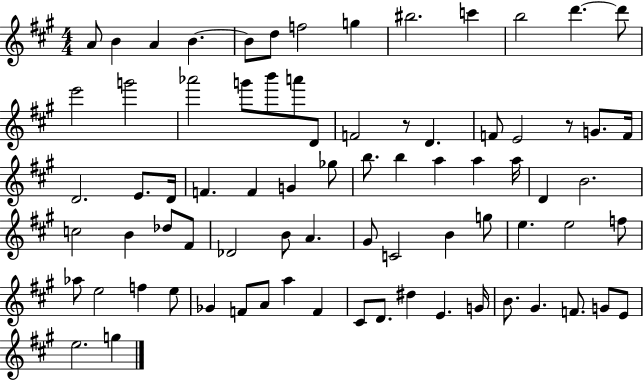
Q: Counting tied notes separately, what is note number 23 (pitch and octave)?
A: F4